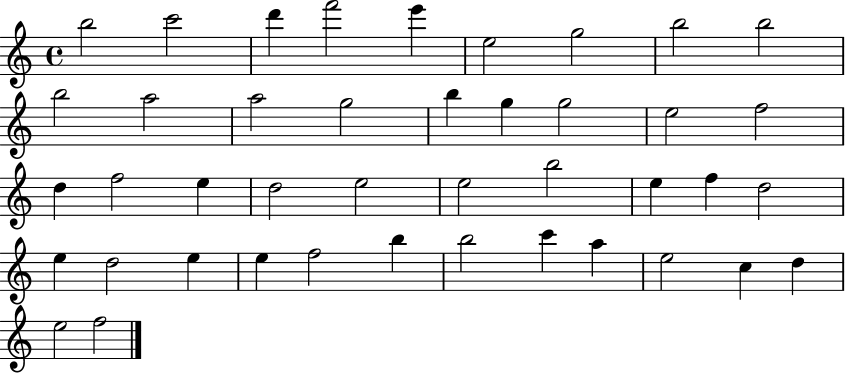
B5/h C6/h D6/q F6/h E6/q E5/h G5/h B5/h B5/h B5/h A5/h A5/h G5/h B5/q G5/q G5/h E5/h F5/h D5/q F5/h E5/q D5/h E5/h E5/h B5/h E5/q F5/q D5/h E5/q D5/h E5/q E5/q F5/h B5/q B5/h C6/q A5/q E5/h C5/q D5/q E5/h F5/h